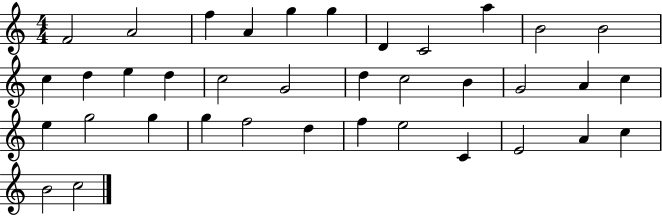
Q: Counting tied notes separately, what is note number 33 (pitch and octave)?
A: E4